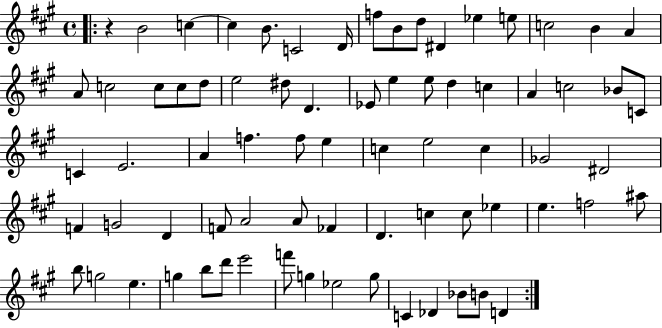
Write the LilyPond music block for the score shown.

{
  \clef treble
  \time 4/4
  \defaultTimeSignature
  \key a \major
  \repeat volta 2 { \bar ".|:" r4 b'2 c''4~ | c''4 b'8. c'2 d'16 | f''8 b'8 d''8 dis'4 ees''4 e''8 | c''2 b'4 a'4 | \break a'8 c''2 c''8 c''8 d''8 | e''2 dis''8 d'4. | ees'8 e''4 e''8 d''4 c''4 | a'4 c''2 bes'8 c'8 | \break c'4 e'2. | a'4 f''4. f''8 e''4 | c''4 e''2 c''4 | ges'2 dis'2 | \break f'4 g'2 d'4 | f'8 a'2 a'8 fes'4 | d'4. c''4 c''8 ees''4 | e''4. f''2 ais''8 | \break b''8 g''2 e''4. | g''4 b''8 d'''8 e'''2 | f'''8 g''4 ees''2 g''8 | c'4 des'4 bes'8 b'8 d'4 | \break }
}